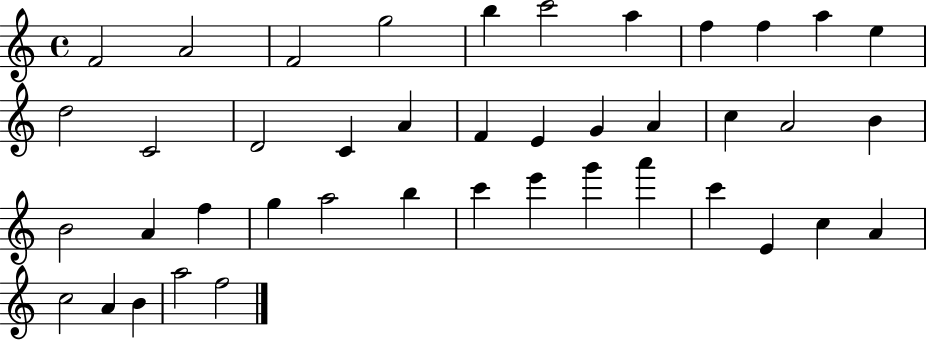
X:1
T:
M:C
L:1/8
K:C
F4 A4 | F4 g4 | b2 c'4 a2 | f2 f2 a2 e2 |
d4 C4 | D4 C2 A2 | F2 E2 G2 A2 | c2 A4 B2 |
B4 A2 f2 | g2 a4 b2 | c'2 e'2 g'2 a'2 | c'2 E2 c2 A2 |
c4 A2 B2 | a4 f4 |]